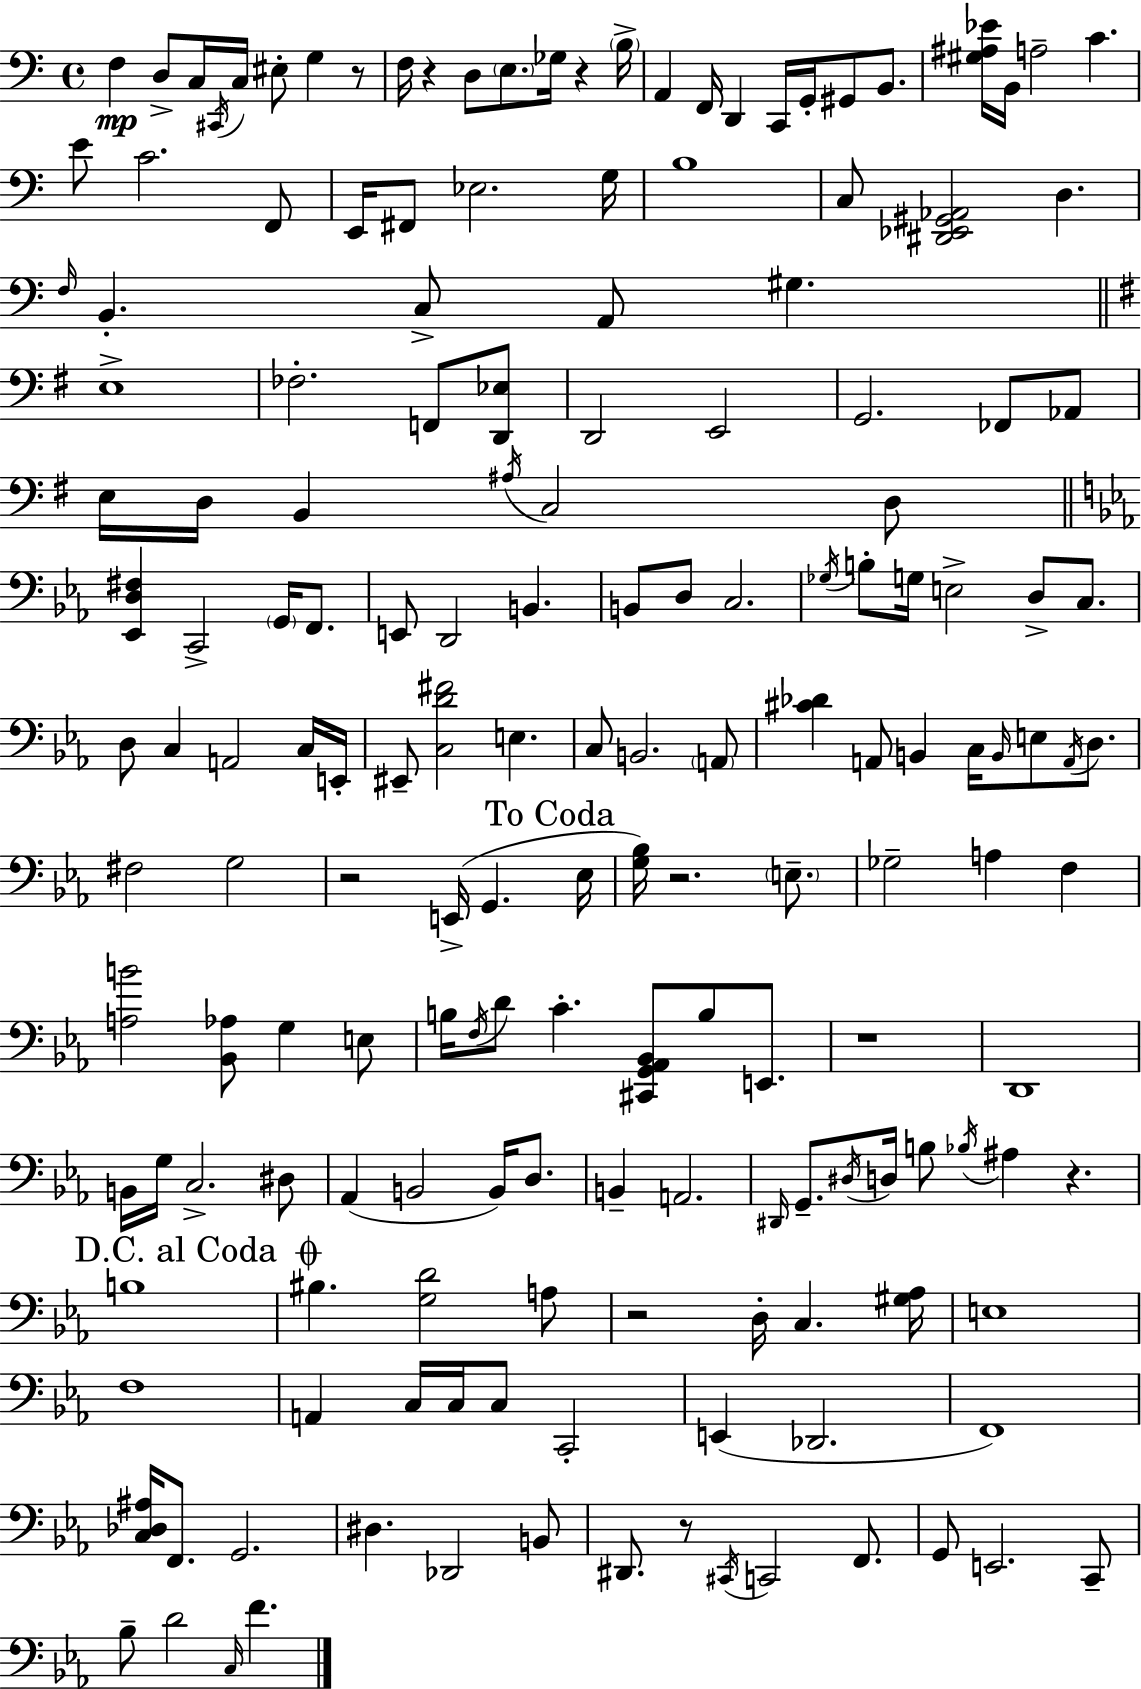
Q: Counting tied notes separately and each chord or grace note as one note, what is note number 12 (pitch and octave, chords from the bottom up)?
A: B3